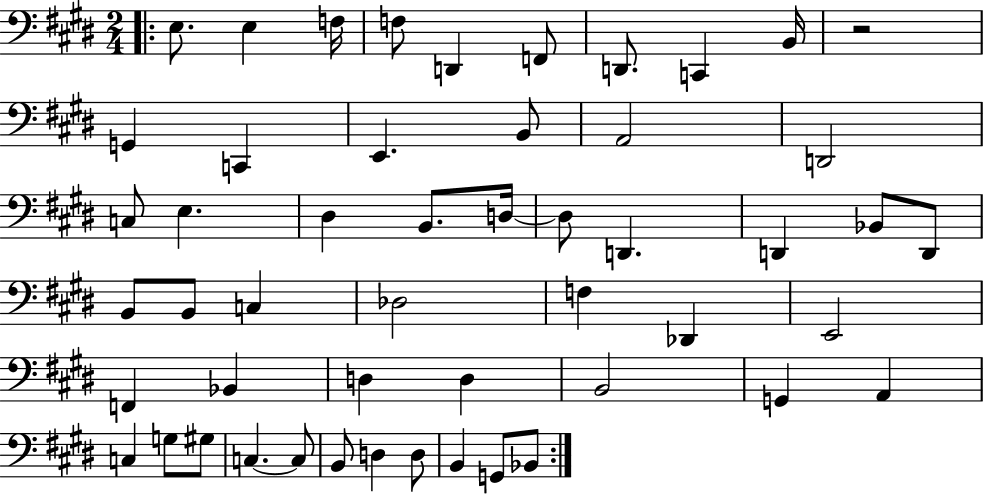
E3/e. E3/q F3/s F3/e D2/q F2/e D2/e. C2/q B2/s R/h G2/q C2/q E2/q. B2/e A2/h D2/h C3/e E3/q. D#3/q B2/e. D3/s D3/e D2/q. D2/q Bb2/e D2/e B2/e B2/e C3/q Db3/h F3/q Db2/q E2/h F2/q Bb2/q D3/q D3/q B2/h G2/q A2/q C3/q G3/e G#3/e C3/q. C3/e B2/e D3/q D3/e B2/q G2/e Bb2/e